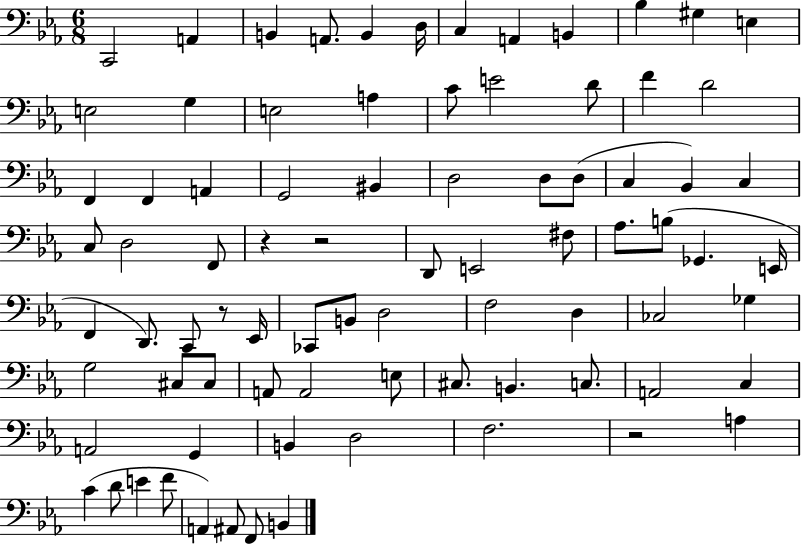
C2/h A2/q B2/q A2/e. B2/q D3/s C3/q A2/q B2/q Bb3/q G#3/q E3/q E3/h G3/q E3/h A3/q C4/e E4/h D4/e F4/q D4/h F2/q F2/q A2/q G2/h B#2/q D3/h D3/e D3/e C3/q Bb2/q C3/q C3/e D3/h F2/e R/q R/h D2/e E2/h F#3/e Ab3/e. B3/e Gb2/q. E2/s F2/q D2/e. C2/e R/e Eb2/s Cb2/e B2/e D3/h F3/h D3/q Cb3/h Gb3/q G3/h C#3/e C#3/e A2/e A2/h E3/e C#3/e. B2/q. C3/e. A2/h C3/q A2/h G2/q B2/q D3/h F3/h. R/h A3/q C4/q D4/e E4/q F4/e A2/q A#2/e F2/e B2/q